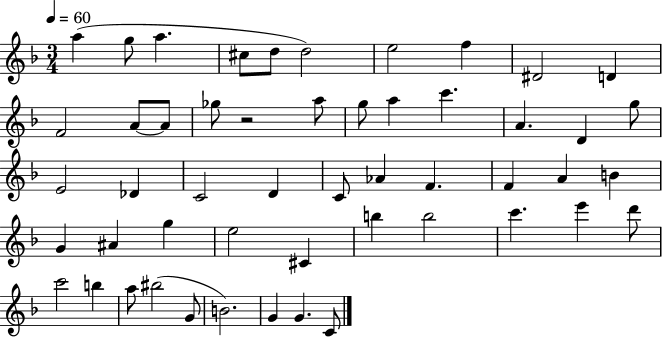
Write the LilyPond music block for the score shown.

{
  \clef treble
  \numericTimeSignature
  \time 3/4
  \key f \major
  \tempo 4 = 60
  a''4( g''8 a''4. | cis''8 d''8 d''2) | e''2 f''4 | dis'2 d'4 | \break f'2 a'8~ a'8 | ges''8 r2 a''8 | g''8 a''4 c'''4. | a'4. d'4 g''8 | \break e'2 des'4 | c'2 d'4 | c'8 aes'4 f'4. | f'4 a'4 b'4 | \break g'4 ais'4 g''4 | e''2 cis'4 | b''4 b''2 | c'''4. e'''4 d'''8 | \break c'''2 b''4 | a''8 bis''2( g'8 | b'2.) | g'4 g'4. c'8 | \break \bar "|."
}